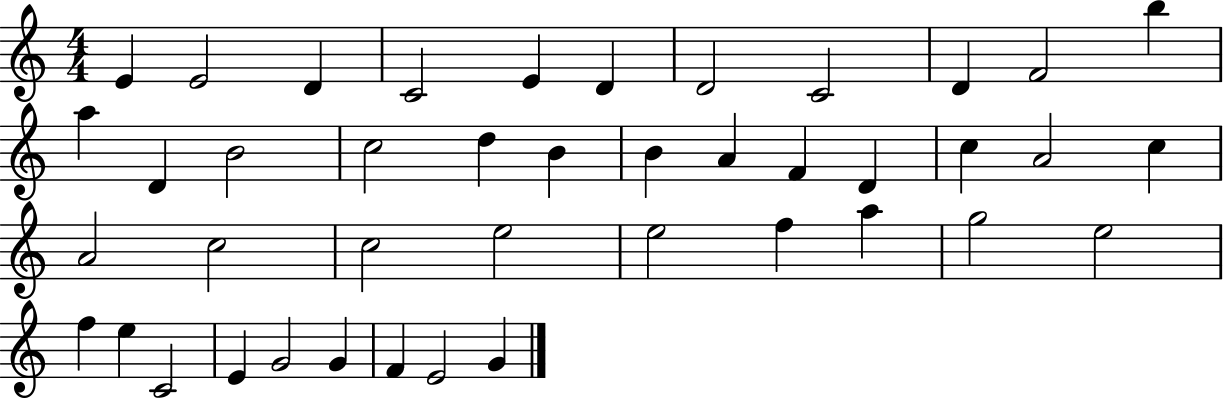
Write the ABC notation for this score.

X:1
T:
M:4/4
L:1/8
K:C
E2 E4 D2 | C4 E2 D2 | D4 C4 | D2 F4 b2 |
a2 D2 B4 | c4 d2 B2 | B2 A2 F2 D2 | c2 A4 c2 |
A4 c4 | c4 e4 | e4 f2 a2 | g4 e4 |
f2 e2 C4 | E2 G4 G2 | F2 E4 G2 |]